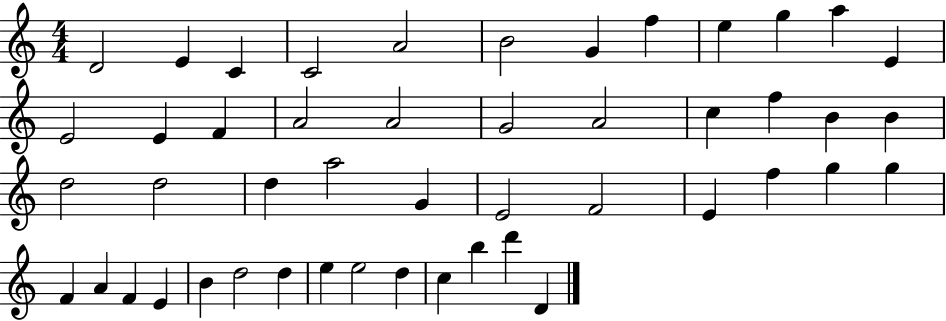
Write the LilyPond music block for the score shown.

{
  \clef treble
  \numericTimeSignature
  \time 4/4
  \key c \major
  d'2 e'4 c'4 | c'2 a'2 | b'2 g'4 f''4 | e''4 g''4 a''4 e'4 | \break e'2 e'4 f'4 | a'2 a'2 | g'2 a'2 | c''4 f''4 b'4 b'4 | \break d''2 d''2 | d''4 a''2 g'4 | e'2 f'2 | e'4 f''4 g''4 g''4 | \break f'4 a'4 f'4 e'4 | b'4 d''2 d''4 | e''4 e''2 d''4 | c''4 b''4 d'''4 d'4 | \break \bar "|."
}